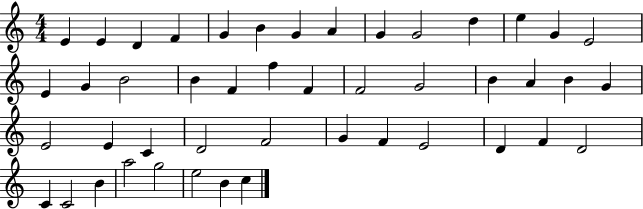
X:1
T:
M:4/4
L:1/8
K:C
E2 E2 D2 F2 | G2 B2 G2 A2 | G2 G4 d2 | e2 G2 E4 |
E2 G2 B4 | B2 F2 f2 F2 | F4 G4 | B2 A2 B2 G2 |
E4 E2 C2 | D4 F4 | G2 F2 E4 | D2 F2 D4 |
C2 C4 B2 | a4 g4 | e4 B2 c2 |]